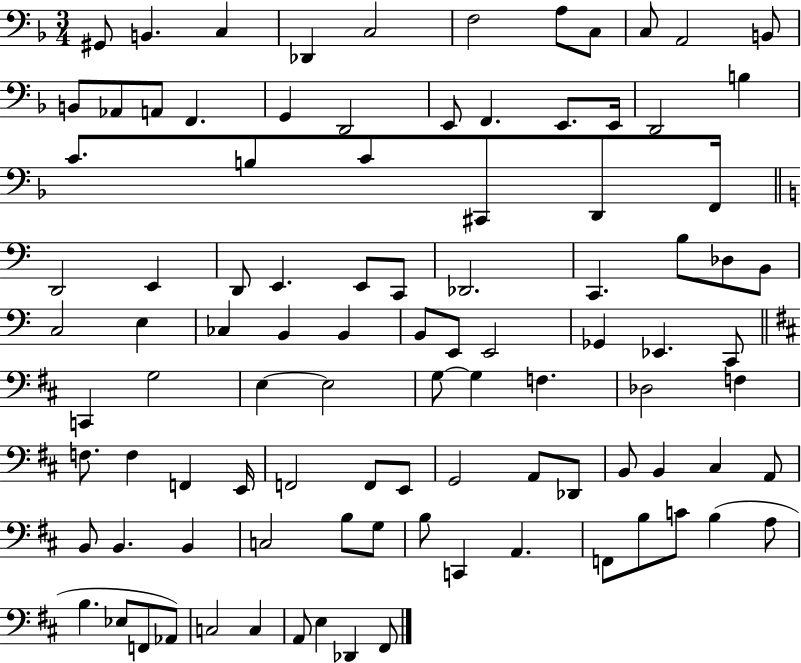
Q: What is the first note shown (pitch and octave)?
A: G#2